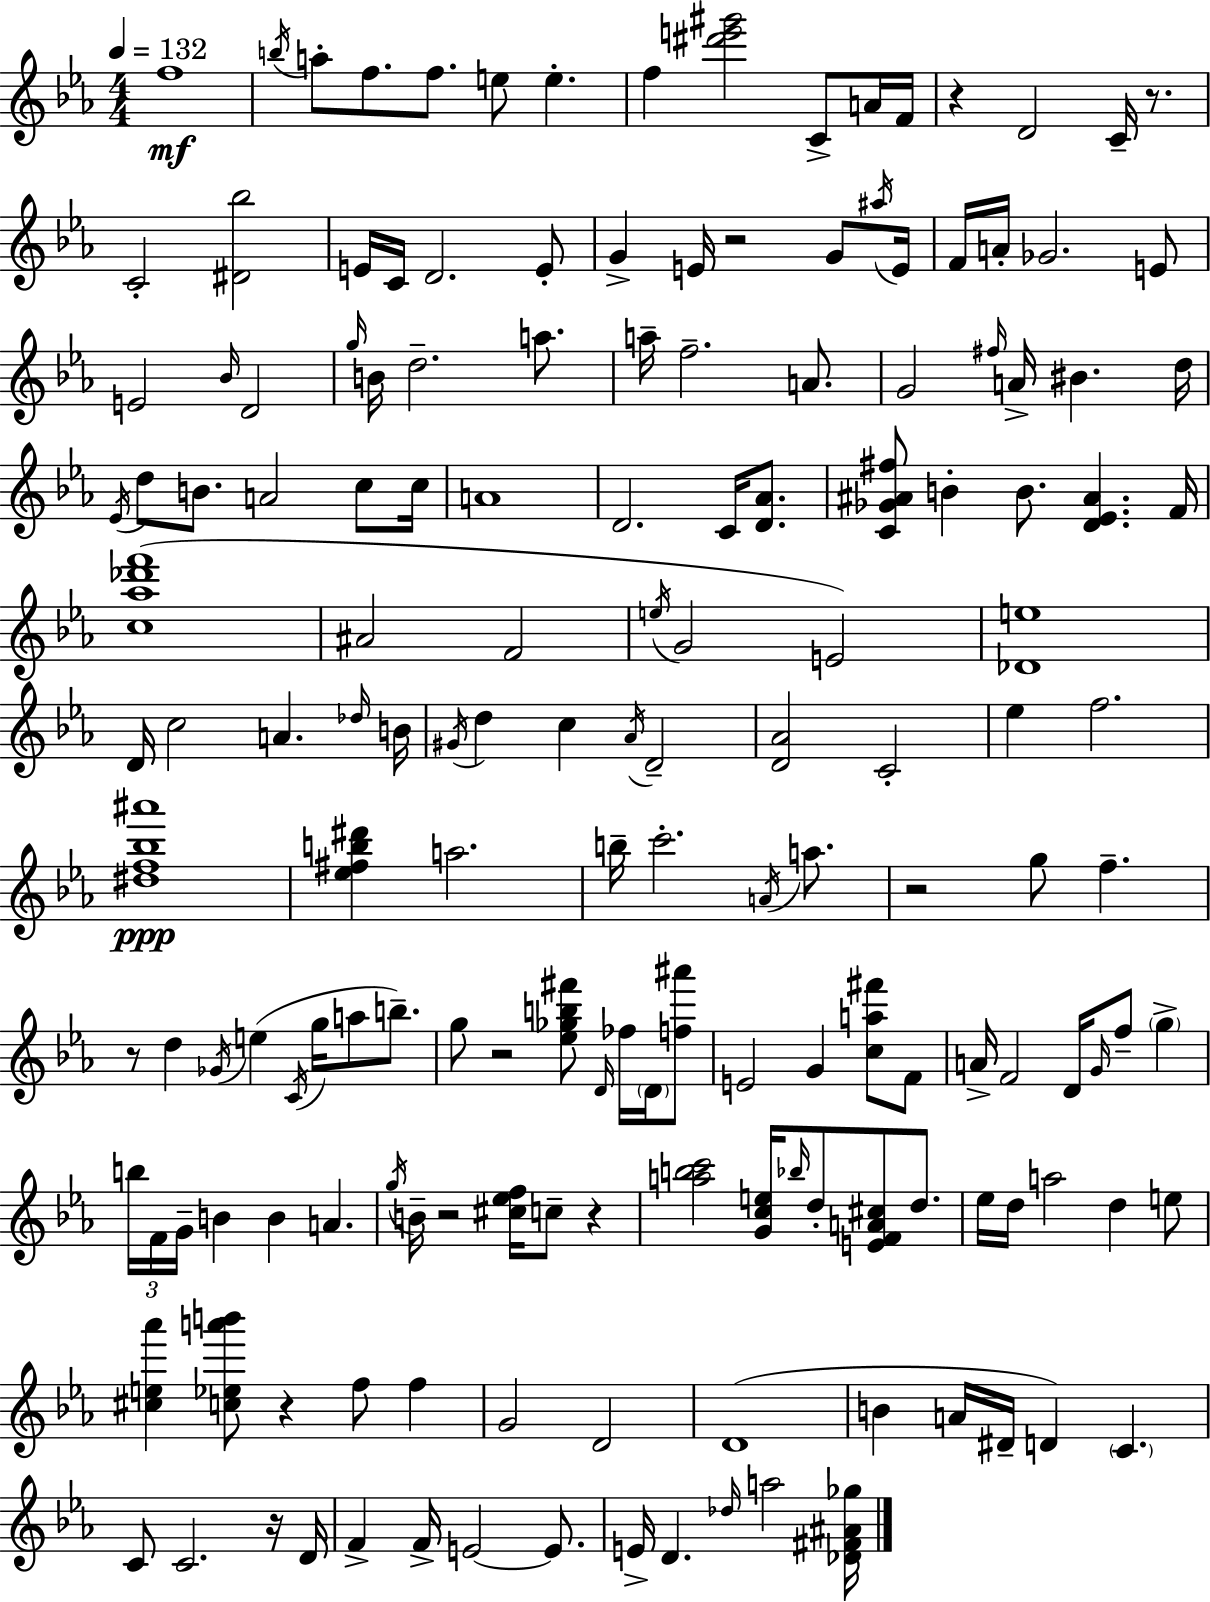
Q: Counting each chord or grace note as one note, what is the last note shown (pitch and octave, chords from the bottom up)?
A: [Db4,F#4,A#4,Gb5]